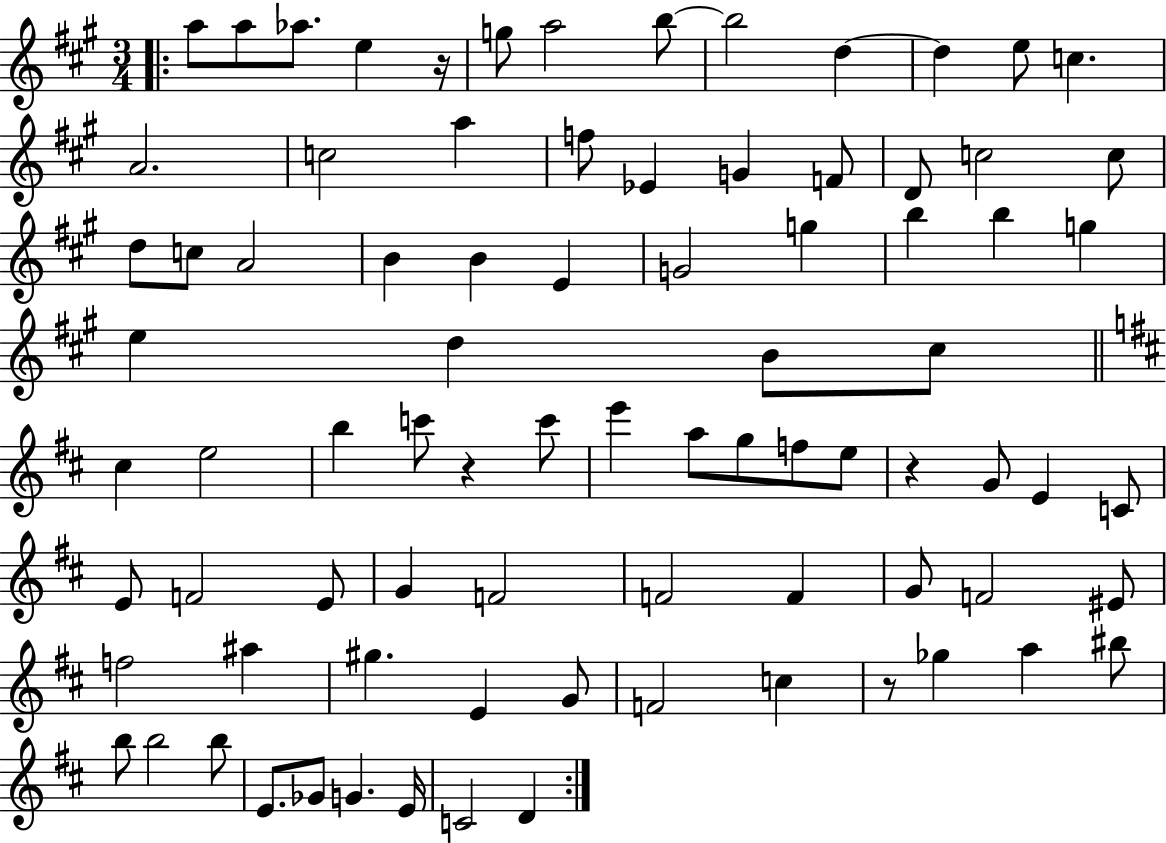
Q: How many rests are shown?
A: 4